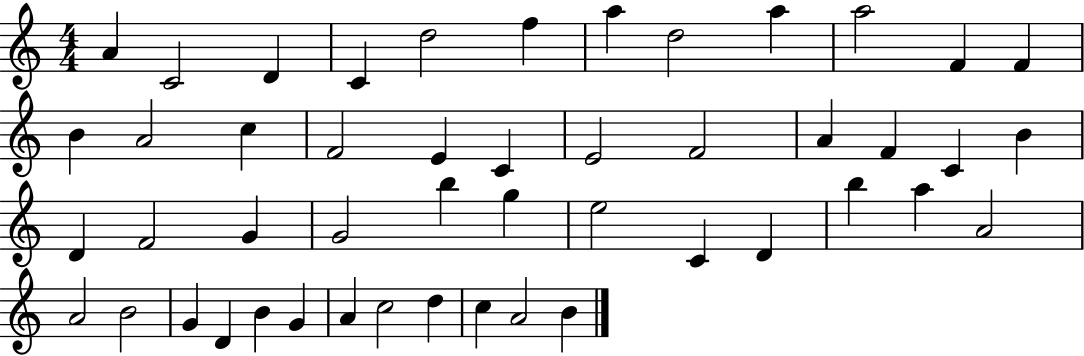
X:1
T:
M:4/4
L:1/8
K:C
A2 C4 D2 | C2 d4 f2 | a2 d4 a2 | a4 F2 F2 |
B2 A4 c2 | F4 E2 C2 | E4 F4 | A2 F2 C2 B2 |
D2 F4 G2 | G4 b2 g2 | e4 C2 D2 | b2 a2 A4 |
A4 B4 | G2 D2 B2 G2 | A2 c4 d2 | c2 A4 B2 |]